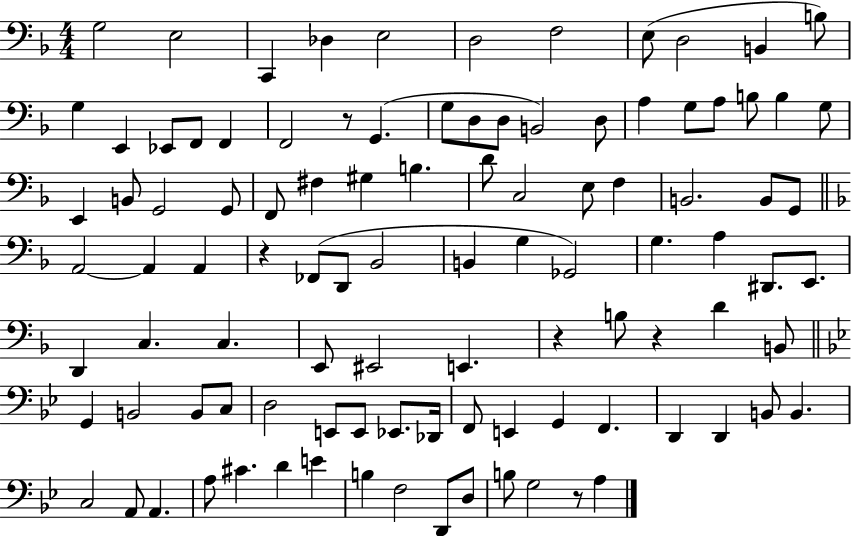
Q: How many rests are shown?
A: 5